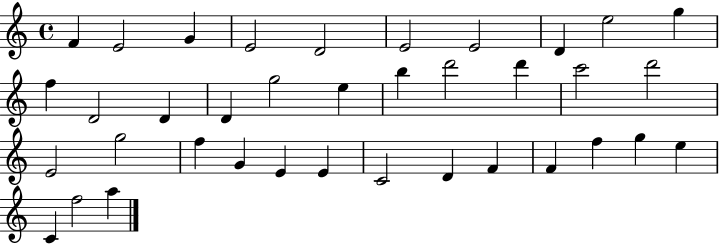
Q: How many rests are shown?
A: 0